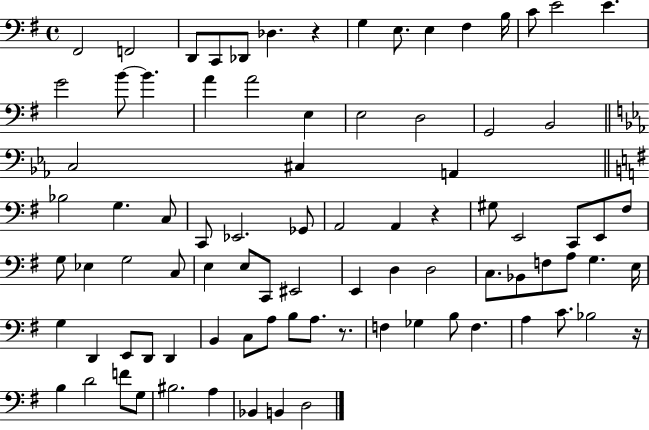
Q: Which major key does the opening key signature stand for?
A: G major